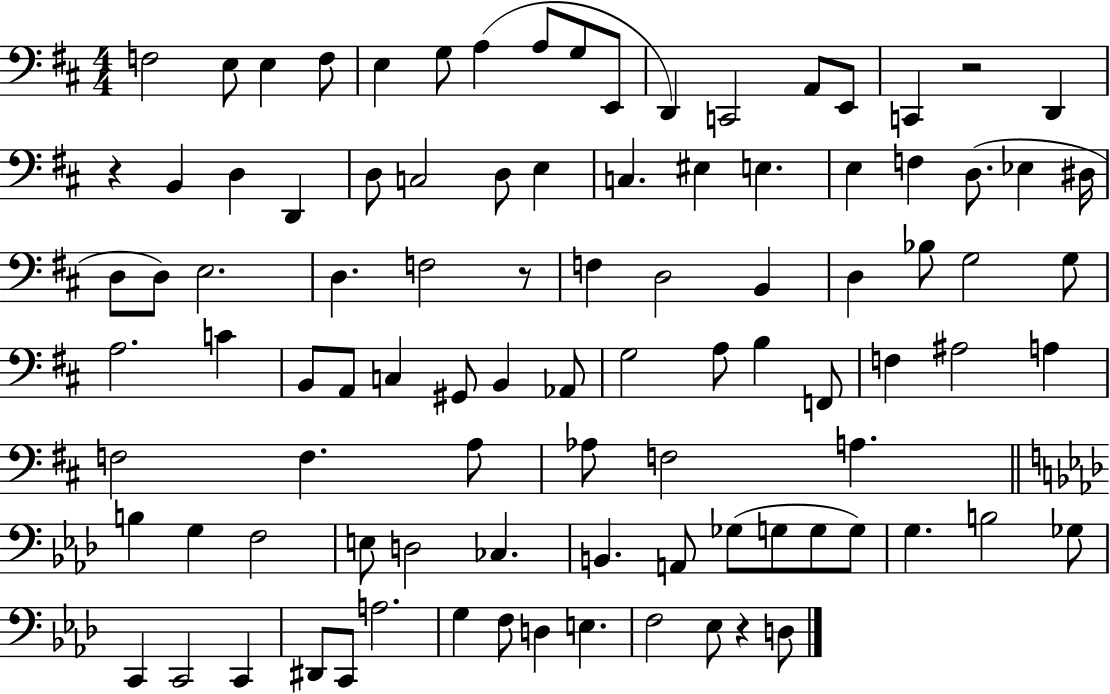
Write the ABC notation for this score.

X:1
T:
M:4/4
L:1/8
K:D clef=bass
=F,4 E, E,2 =F, | E,2 G, (A,2 A, G, E,, | D,,2) =C,,4 A,, E,, | =C,,2 z4 D,,2 |
z2 B,,2 D,2 D,,2 | D, =C,4 D, E,2 | =C,3 ^E,2 =E,3 | E,2 =F,2 (D,3/2 _E,2 ^D,/2 |
D, D,) E,6 | D,3 =F,4 z | =F,2 D,4 B,,2 | D,2 _B, G,4 G, |
A,6 =C2 | B,, A,, =C,2 ^G,, B,,2 _A,, | G,4 A, B,2 =F,, | =F,2 ^A,4 =A,2 |
=F,4 =F,3 A, | _A, =F,4 =A,3 ||
K:Fm clef=bass
=B,2 G,2 F,4 | =E, =D,4 _C,3 | =B,,3 =A,, (_G, =G, =G, =G,) | G,3 =B,4 _G, |
C,,2 C,,4 C,,2 | ^D,, C,, =A,6 | G,2 F, =D,2 =E,3 | F,4 E, z2 =D, |]